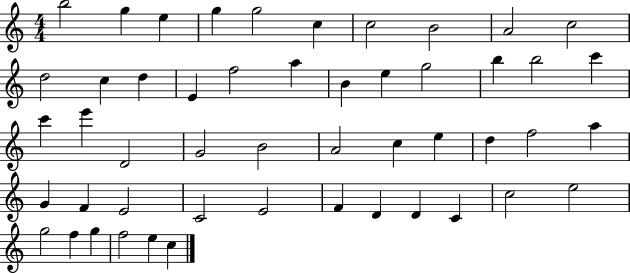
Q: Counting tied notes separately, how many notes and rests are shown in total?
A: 50